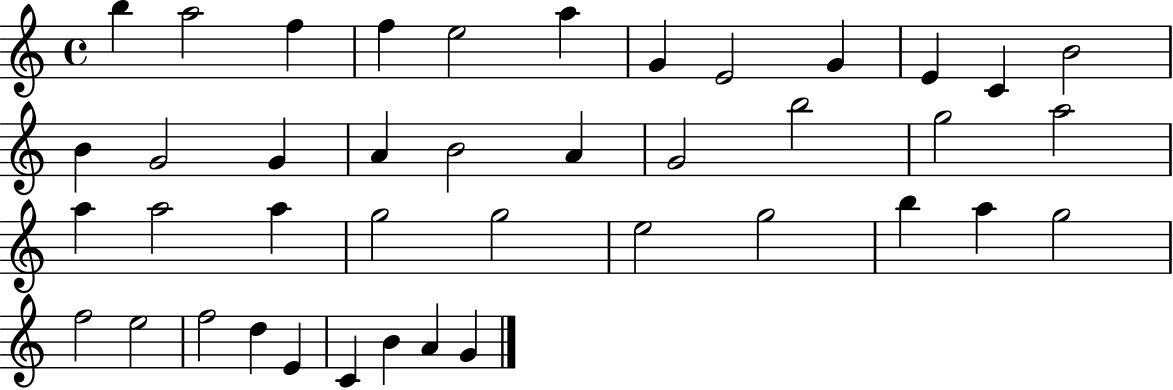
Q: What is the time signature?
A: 4/4